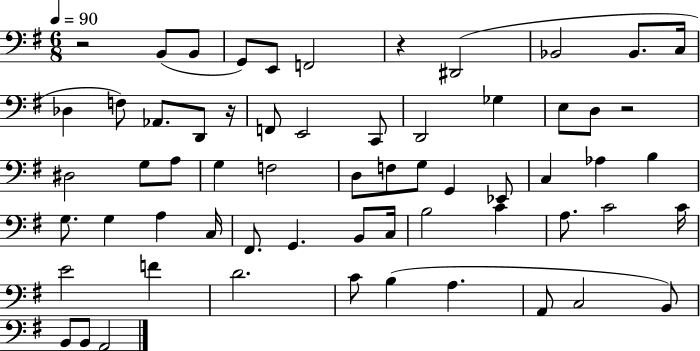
R/h B2/e B2/e G2/e E2/e F2/h R/q D#2/h Bb2/h Bb2/e. C3/s Db3/q F3/e Ab2/e. D2/e R/s F2/e E2/h C2/e D2/h Gb3/q E3/e D3/e R/h D#3/h G3/e A3/e G3/q F3/h D3/e F3/e G3/e G2/q Eb2/e C3/q Ab3/q B3/q G3/e. G3/q A3/q C3/s F#2/e. G2/q. B2/e C3/s B3/h C4/q A3/e. C4/h C4/s E4/h F4/q D4/h. C4/e B3/q A3/q. A2/e C3/h B2/e B2/e B2/e A2/h